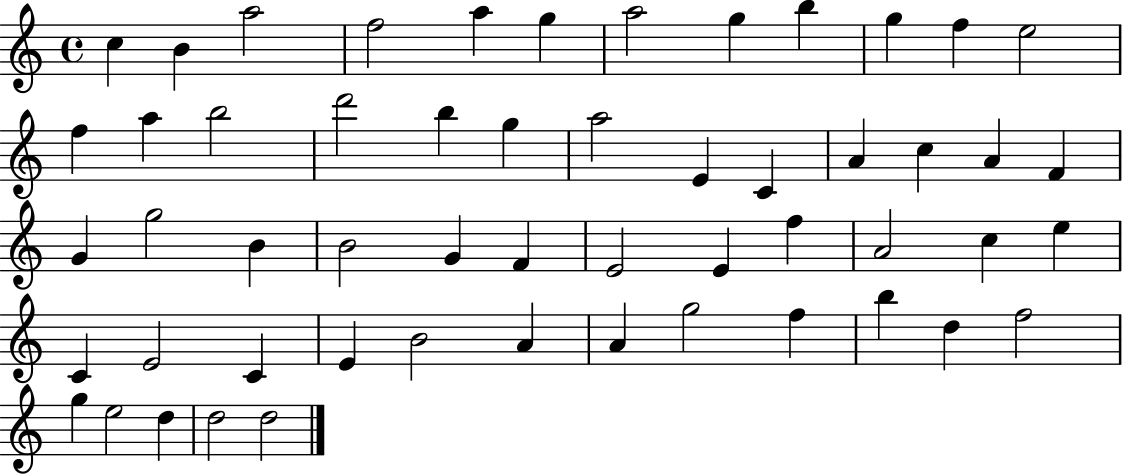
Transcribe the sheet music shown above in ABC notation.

X:1
T:
M:C
L:1/8
K:C
c2 B2 a4 | f4 a2 g2 | a4 g2 b2 | g2 f2 e4 |
f2 a2 b4 | d'4 b2 g2 | a4 E2 C2 | A2 c2 A2 F2 |
G2 g4 B2 | B4 G2 F2 | E4 E2 f2 | A4 c2 e2 |
C2 E4 C2 | E2 B4 A2 | A2 g4 f2 | b2 d2 f4 |
g2 e4 d2 | d4 d4 |]